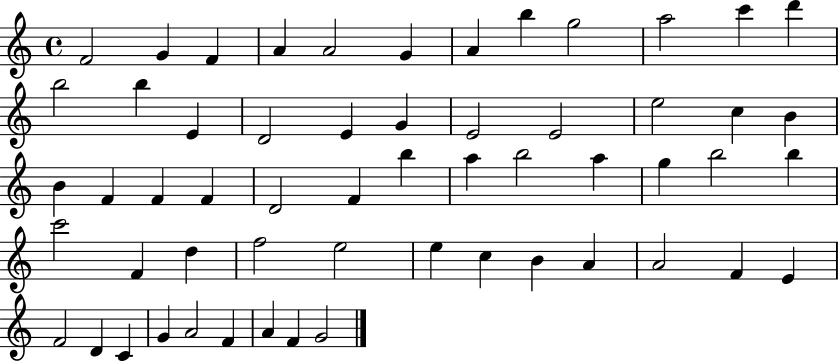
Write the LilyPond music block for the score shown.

{
  \clef treble
  \time 4/4
  \defaultTimeSignature
  \key c \major
  f'2 g'4 f'4 | a'4 a'2 g'4 | a'4 b''4 g''2 | a''2 c'''4 d'''4 | \break b''2 b''4 e'4 | d'2 e'4 g'4 | e'2 e'2 | e''2 c''4 b'4 | \break b'4 f'4 f'4 f'4 | d'2 f'4 b''4 | a''4 b''2 a''4 | g''4 b''2 b''4 | \break c'''2 f'4 d''4 | f''2 e''2 | e''4 c''4 b'4 a'4 | a'2 f'4 e'4 | \break f'2 d'4 c'4 | g'4 a'2 f'4 | a'4 f'4 g'2 | \bar "|."
}